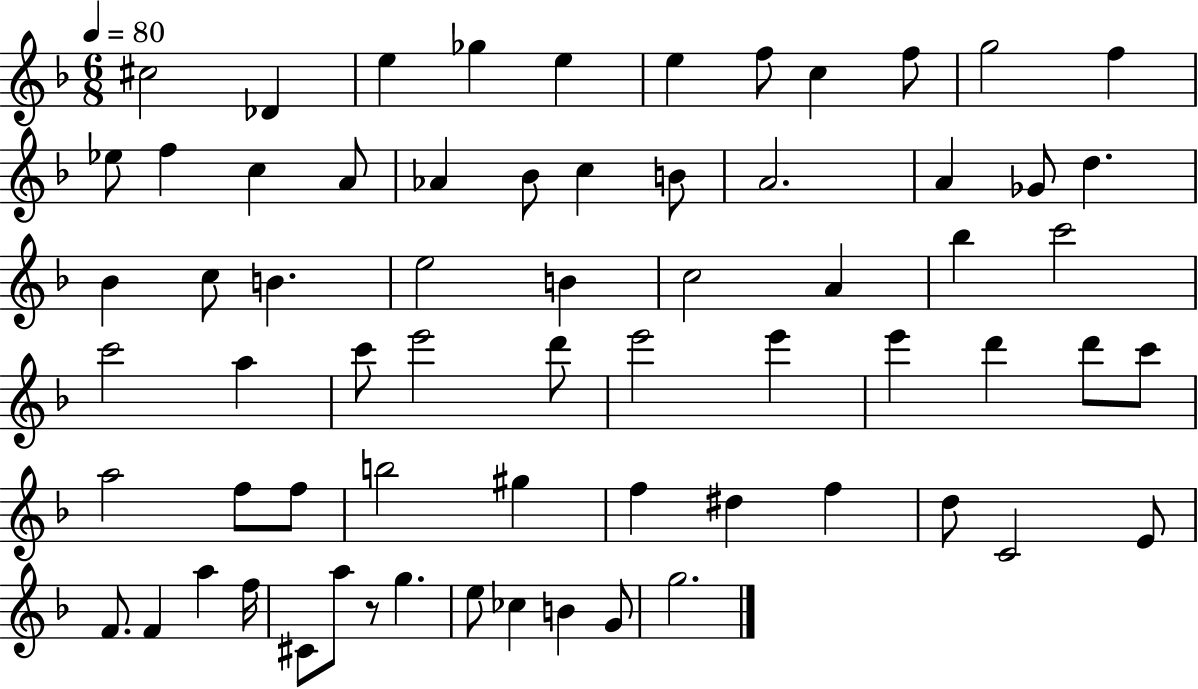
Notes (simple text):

C#5/h Db4/q E5/q Gb5/q E5/q E5/q F5/e C5/q F5/e G5/h F5/q Eb5/e F5/q C5/q A4/e Ab4/q Bb4/e C5/q B4/e A4/h. A4/q Gb4/e D5/q. Bb4/q C5/e B4/q. E5/h B4/q C5/h A4/q Bb5/q C6/h C6/h A5/q C6/e E6/h D6/e E6/h E6/q E6/q D6/q D6/e C6/e A5/h F5/e F5/e B5/h G#5/q F5/q D#5/q F5/q D5/e C4/h E4/e F4/e. F4/q A5/q F5/s C#4/e A5/e R/e G5/q. E5/e Cb5/q B4/q G4/e G5/h.